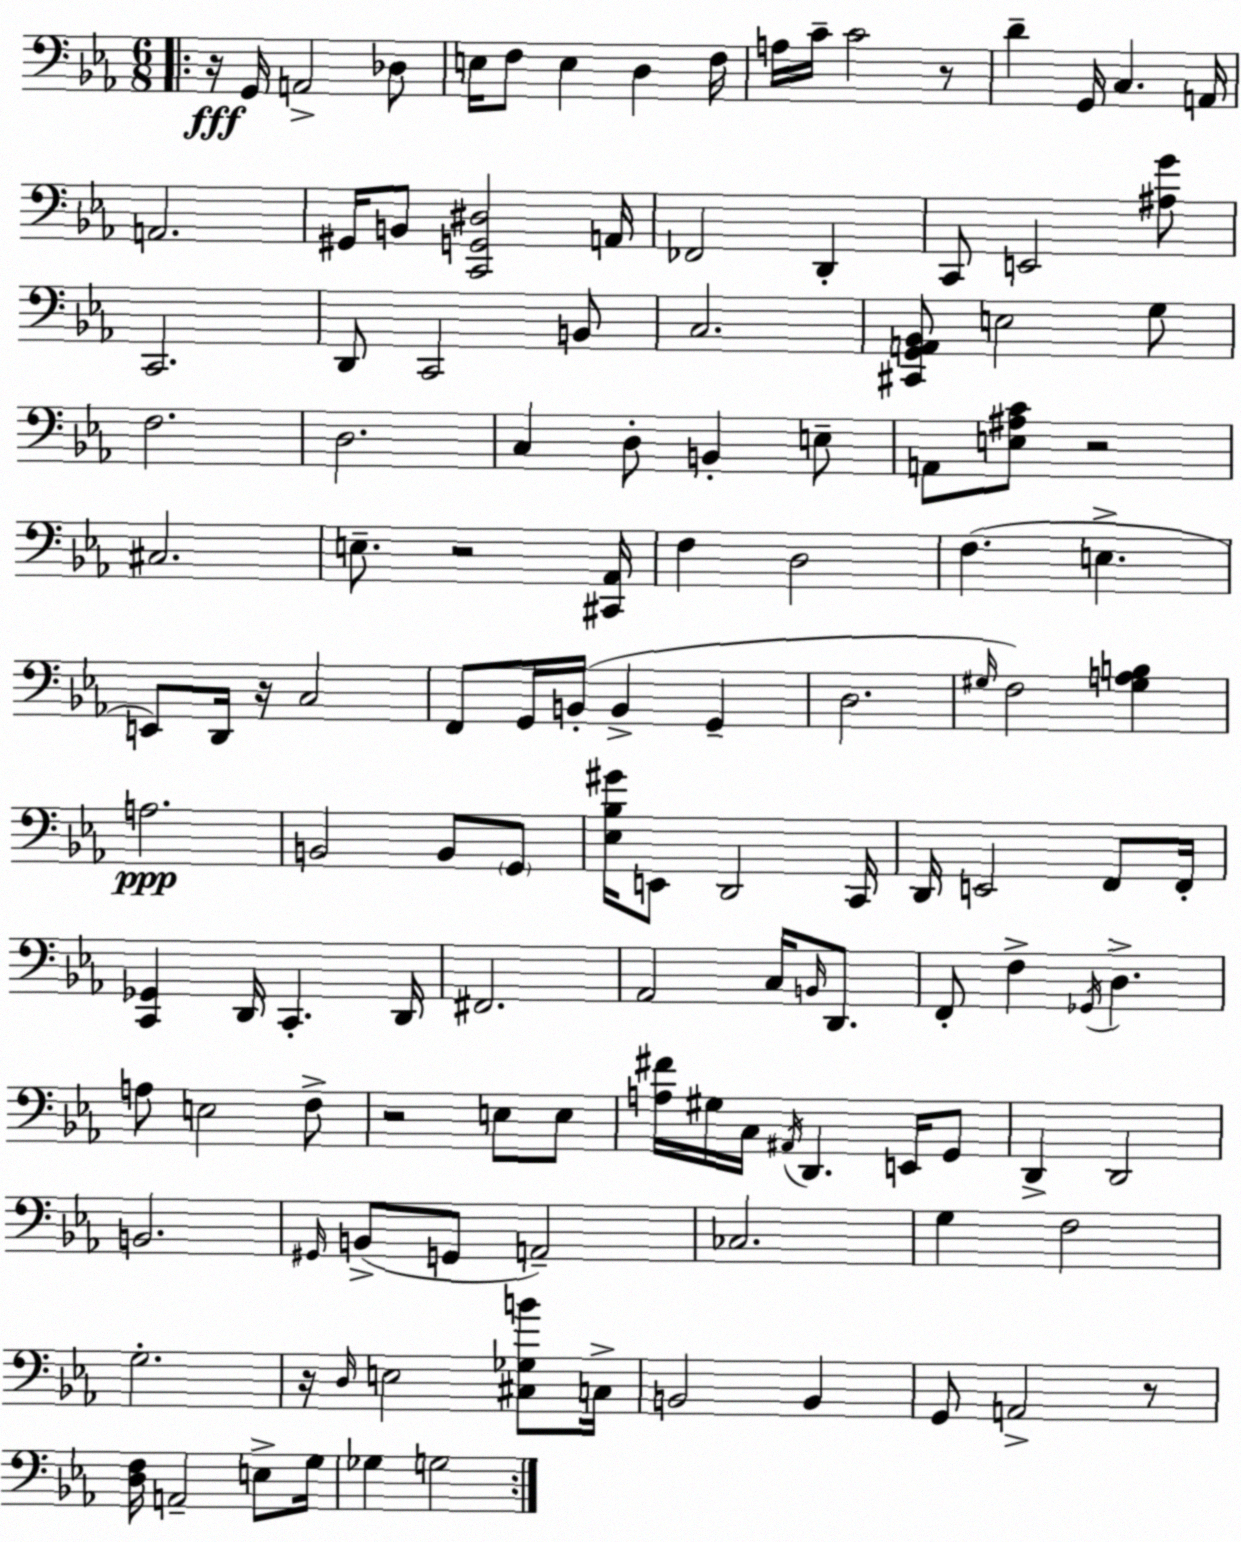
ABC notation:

X:1
T:
M:6/8
L:1/8
K:Cm clef=bass
|: !fff!z/2 G,,/2 !accent!=A,,4 _D, | =E,/2 F, =E,2 D,2 F,/2 | =A,/2 !tenuto!C/2 C4 z | !tenuto!D2 G,,/2 C,3 =A,,/2 |
=A,,6 | ^G,,/2 =B,, [C,,=G,,^D,]4 =A,,/2 | _F,,4 .D,,2 | C,, =E,,4 [^A,G] |
C,,6 | D,, C,,4 =B,, | C,6 | [^C,,G,,=A,,B,,] =E,4 G, |
F,6 | D,6 | C,2 .D, .=B,,2 !tenuto!=E, | =A,, [=E,^A,C] z4 |
^C,6 | !tenuto!=E,3/2 z4 [^C,,A,,]/2 | F,2 D,4 | (F,3 !accent!=E,3 |
=E,,) D,,/2 z/2 C,4 | F,, G,,/2 (.=B,,/2 !accent!=B,,2 !tenuto!G,,2 | D,6 | {^G,/2} F,4) [^G,=A,=B,]2 |
!ppp!=A,6 | =B,,4 =B,, G,, | [E,B,^G]/2 =E,, D,,4 C,,/2 | D,,/2 =E,,4 F,, .F,,/2 |
[C,,_G,,]2 D,,/2 .C,,3 D,,/2 | ^F,,6 | A,,4 C,/2 {=B,,/2} D,,3/2 | .F,, !accent!F,2 {/_G,,/2} !accent!D,3 |
=A, =E,4 !accent!F, | z4 =E, =E, | [=A,^F]/2 ^G,/2 C,/2 {/^A,,/2} D,,3 =E,,/2 =G,, | !accent!D,,2 D,,4 |
=B,,6 | {^G,,/2} (!accent!=B,, =G,, !tenuto!=A,,4) | _C,6 | G,2 F,4 |
.G,6 | z/2 {D,/2} =E,4 [^C,_G,=B] !accent!=C,/2 | =B,,4 =B,,2 | G,, !accent!=A,,4 z |
[D,F,]/2 !tenuto!=A,,4 !accent!=E, G,/2 | _G,2 =G,4 :|